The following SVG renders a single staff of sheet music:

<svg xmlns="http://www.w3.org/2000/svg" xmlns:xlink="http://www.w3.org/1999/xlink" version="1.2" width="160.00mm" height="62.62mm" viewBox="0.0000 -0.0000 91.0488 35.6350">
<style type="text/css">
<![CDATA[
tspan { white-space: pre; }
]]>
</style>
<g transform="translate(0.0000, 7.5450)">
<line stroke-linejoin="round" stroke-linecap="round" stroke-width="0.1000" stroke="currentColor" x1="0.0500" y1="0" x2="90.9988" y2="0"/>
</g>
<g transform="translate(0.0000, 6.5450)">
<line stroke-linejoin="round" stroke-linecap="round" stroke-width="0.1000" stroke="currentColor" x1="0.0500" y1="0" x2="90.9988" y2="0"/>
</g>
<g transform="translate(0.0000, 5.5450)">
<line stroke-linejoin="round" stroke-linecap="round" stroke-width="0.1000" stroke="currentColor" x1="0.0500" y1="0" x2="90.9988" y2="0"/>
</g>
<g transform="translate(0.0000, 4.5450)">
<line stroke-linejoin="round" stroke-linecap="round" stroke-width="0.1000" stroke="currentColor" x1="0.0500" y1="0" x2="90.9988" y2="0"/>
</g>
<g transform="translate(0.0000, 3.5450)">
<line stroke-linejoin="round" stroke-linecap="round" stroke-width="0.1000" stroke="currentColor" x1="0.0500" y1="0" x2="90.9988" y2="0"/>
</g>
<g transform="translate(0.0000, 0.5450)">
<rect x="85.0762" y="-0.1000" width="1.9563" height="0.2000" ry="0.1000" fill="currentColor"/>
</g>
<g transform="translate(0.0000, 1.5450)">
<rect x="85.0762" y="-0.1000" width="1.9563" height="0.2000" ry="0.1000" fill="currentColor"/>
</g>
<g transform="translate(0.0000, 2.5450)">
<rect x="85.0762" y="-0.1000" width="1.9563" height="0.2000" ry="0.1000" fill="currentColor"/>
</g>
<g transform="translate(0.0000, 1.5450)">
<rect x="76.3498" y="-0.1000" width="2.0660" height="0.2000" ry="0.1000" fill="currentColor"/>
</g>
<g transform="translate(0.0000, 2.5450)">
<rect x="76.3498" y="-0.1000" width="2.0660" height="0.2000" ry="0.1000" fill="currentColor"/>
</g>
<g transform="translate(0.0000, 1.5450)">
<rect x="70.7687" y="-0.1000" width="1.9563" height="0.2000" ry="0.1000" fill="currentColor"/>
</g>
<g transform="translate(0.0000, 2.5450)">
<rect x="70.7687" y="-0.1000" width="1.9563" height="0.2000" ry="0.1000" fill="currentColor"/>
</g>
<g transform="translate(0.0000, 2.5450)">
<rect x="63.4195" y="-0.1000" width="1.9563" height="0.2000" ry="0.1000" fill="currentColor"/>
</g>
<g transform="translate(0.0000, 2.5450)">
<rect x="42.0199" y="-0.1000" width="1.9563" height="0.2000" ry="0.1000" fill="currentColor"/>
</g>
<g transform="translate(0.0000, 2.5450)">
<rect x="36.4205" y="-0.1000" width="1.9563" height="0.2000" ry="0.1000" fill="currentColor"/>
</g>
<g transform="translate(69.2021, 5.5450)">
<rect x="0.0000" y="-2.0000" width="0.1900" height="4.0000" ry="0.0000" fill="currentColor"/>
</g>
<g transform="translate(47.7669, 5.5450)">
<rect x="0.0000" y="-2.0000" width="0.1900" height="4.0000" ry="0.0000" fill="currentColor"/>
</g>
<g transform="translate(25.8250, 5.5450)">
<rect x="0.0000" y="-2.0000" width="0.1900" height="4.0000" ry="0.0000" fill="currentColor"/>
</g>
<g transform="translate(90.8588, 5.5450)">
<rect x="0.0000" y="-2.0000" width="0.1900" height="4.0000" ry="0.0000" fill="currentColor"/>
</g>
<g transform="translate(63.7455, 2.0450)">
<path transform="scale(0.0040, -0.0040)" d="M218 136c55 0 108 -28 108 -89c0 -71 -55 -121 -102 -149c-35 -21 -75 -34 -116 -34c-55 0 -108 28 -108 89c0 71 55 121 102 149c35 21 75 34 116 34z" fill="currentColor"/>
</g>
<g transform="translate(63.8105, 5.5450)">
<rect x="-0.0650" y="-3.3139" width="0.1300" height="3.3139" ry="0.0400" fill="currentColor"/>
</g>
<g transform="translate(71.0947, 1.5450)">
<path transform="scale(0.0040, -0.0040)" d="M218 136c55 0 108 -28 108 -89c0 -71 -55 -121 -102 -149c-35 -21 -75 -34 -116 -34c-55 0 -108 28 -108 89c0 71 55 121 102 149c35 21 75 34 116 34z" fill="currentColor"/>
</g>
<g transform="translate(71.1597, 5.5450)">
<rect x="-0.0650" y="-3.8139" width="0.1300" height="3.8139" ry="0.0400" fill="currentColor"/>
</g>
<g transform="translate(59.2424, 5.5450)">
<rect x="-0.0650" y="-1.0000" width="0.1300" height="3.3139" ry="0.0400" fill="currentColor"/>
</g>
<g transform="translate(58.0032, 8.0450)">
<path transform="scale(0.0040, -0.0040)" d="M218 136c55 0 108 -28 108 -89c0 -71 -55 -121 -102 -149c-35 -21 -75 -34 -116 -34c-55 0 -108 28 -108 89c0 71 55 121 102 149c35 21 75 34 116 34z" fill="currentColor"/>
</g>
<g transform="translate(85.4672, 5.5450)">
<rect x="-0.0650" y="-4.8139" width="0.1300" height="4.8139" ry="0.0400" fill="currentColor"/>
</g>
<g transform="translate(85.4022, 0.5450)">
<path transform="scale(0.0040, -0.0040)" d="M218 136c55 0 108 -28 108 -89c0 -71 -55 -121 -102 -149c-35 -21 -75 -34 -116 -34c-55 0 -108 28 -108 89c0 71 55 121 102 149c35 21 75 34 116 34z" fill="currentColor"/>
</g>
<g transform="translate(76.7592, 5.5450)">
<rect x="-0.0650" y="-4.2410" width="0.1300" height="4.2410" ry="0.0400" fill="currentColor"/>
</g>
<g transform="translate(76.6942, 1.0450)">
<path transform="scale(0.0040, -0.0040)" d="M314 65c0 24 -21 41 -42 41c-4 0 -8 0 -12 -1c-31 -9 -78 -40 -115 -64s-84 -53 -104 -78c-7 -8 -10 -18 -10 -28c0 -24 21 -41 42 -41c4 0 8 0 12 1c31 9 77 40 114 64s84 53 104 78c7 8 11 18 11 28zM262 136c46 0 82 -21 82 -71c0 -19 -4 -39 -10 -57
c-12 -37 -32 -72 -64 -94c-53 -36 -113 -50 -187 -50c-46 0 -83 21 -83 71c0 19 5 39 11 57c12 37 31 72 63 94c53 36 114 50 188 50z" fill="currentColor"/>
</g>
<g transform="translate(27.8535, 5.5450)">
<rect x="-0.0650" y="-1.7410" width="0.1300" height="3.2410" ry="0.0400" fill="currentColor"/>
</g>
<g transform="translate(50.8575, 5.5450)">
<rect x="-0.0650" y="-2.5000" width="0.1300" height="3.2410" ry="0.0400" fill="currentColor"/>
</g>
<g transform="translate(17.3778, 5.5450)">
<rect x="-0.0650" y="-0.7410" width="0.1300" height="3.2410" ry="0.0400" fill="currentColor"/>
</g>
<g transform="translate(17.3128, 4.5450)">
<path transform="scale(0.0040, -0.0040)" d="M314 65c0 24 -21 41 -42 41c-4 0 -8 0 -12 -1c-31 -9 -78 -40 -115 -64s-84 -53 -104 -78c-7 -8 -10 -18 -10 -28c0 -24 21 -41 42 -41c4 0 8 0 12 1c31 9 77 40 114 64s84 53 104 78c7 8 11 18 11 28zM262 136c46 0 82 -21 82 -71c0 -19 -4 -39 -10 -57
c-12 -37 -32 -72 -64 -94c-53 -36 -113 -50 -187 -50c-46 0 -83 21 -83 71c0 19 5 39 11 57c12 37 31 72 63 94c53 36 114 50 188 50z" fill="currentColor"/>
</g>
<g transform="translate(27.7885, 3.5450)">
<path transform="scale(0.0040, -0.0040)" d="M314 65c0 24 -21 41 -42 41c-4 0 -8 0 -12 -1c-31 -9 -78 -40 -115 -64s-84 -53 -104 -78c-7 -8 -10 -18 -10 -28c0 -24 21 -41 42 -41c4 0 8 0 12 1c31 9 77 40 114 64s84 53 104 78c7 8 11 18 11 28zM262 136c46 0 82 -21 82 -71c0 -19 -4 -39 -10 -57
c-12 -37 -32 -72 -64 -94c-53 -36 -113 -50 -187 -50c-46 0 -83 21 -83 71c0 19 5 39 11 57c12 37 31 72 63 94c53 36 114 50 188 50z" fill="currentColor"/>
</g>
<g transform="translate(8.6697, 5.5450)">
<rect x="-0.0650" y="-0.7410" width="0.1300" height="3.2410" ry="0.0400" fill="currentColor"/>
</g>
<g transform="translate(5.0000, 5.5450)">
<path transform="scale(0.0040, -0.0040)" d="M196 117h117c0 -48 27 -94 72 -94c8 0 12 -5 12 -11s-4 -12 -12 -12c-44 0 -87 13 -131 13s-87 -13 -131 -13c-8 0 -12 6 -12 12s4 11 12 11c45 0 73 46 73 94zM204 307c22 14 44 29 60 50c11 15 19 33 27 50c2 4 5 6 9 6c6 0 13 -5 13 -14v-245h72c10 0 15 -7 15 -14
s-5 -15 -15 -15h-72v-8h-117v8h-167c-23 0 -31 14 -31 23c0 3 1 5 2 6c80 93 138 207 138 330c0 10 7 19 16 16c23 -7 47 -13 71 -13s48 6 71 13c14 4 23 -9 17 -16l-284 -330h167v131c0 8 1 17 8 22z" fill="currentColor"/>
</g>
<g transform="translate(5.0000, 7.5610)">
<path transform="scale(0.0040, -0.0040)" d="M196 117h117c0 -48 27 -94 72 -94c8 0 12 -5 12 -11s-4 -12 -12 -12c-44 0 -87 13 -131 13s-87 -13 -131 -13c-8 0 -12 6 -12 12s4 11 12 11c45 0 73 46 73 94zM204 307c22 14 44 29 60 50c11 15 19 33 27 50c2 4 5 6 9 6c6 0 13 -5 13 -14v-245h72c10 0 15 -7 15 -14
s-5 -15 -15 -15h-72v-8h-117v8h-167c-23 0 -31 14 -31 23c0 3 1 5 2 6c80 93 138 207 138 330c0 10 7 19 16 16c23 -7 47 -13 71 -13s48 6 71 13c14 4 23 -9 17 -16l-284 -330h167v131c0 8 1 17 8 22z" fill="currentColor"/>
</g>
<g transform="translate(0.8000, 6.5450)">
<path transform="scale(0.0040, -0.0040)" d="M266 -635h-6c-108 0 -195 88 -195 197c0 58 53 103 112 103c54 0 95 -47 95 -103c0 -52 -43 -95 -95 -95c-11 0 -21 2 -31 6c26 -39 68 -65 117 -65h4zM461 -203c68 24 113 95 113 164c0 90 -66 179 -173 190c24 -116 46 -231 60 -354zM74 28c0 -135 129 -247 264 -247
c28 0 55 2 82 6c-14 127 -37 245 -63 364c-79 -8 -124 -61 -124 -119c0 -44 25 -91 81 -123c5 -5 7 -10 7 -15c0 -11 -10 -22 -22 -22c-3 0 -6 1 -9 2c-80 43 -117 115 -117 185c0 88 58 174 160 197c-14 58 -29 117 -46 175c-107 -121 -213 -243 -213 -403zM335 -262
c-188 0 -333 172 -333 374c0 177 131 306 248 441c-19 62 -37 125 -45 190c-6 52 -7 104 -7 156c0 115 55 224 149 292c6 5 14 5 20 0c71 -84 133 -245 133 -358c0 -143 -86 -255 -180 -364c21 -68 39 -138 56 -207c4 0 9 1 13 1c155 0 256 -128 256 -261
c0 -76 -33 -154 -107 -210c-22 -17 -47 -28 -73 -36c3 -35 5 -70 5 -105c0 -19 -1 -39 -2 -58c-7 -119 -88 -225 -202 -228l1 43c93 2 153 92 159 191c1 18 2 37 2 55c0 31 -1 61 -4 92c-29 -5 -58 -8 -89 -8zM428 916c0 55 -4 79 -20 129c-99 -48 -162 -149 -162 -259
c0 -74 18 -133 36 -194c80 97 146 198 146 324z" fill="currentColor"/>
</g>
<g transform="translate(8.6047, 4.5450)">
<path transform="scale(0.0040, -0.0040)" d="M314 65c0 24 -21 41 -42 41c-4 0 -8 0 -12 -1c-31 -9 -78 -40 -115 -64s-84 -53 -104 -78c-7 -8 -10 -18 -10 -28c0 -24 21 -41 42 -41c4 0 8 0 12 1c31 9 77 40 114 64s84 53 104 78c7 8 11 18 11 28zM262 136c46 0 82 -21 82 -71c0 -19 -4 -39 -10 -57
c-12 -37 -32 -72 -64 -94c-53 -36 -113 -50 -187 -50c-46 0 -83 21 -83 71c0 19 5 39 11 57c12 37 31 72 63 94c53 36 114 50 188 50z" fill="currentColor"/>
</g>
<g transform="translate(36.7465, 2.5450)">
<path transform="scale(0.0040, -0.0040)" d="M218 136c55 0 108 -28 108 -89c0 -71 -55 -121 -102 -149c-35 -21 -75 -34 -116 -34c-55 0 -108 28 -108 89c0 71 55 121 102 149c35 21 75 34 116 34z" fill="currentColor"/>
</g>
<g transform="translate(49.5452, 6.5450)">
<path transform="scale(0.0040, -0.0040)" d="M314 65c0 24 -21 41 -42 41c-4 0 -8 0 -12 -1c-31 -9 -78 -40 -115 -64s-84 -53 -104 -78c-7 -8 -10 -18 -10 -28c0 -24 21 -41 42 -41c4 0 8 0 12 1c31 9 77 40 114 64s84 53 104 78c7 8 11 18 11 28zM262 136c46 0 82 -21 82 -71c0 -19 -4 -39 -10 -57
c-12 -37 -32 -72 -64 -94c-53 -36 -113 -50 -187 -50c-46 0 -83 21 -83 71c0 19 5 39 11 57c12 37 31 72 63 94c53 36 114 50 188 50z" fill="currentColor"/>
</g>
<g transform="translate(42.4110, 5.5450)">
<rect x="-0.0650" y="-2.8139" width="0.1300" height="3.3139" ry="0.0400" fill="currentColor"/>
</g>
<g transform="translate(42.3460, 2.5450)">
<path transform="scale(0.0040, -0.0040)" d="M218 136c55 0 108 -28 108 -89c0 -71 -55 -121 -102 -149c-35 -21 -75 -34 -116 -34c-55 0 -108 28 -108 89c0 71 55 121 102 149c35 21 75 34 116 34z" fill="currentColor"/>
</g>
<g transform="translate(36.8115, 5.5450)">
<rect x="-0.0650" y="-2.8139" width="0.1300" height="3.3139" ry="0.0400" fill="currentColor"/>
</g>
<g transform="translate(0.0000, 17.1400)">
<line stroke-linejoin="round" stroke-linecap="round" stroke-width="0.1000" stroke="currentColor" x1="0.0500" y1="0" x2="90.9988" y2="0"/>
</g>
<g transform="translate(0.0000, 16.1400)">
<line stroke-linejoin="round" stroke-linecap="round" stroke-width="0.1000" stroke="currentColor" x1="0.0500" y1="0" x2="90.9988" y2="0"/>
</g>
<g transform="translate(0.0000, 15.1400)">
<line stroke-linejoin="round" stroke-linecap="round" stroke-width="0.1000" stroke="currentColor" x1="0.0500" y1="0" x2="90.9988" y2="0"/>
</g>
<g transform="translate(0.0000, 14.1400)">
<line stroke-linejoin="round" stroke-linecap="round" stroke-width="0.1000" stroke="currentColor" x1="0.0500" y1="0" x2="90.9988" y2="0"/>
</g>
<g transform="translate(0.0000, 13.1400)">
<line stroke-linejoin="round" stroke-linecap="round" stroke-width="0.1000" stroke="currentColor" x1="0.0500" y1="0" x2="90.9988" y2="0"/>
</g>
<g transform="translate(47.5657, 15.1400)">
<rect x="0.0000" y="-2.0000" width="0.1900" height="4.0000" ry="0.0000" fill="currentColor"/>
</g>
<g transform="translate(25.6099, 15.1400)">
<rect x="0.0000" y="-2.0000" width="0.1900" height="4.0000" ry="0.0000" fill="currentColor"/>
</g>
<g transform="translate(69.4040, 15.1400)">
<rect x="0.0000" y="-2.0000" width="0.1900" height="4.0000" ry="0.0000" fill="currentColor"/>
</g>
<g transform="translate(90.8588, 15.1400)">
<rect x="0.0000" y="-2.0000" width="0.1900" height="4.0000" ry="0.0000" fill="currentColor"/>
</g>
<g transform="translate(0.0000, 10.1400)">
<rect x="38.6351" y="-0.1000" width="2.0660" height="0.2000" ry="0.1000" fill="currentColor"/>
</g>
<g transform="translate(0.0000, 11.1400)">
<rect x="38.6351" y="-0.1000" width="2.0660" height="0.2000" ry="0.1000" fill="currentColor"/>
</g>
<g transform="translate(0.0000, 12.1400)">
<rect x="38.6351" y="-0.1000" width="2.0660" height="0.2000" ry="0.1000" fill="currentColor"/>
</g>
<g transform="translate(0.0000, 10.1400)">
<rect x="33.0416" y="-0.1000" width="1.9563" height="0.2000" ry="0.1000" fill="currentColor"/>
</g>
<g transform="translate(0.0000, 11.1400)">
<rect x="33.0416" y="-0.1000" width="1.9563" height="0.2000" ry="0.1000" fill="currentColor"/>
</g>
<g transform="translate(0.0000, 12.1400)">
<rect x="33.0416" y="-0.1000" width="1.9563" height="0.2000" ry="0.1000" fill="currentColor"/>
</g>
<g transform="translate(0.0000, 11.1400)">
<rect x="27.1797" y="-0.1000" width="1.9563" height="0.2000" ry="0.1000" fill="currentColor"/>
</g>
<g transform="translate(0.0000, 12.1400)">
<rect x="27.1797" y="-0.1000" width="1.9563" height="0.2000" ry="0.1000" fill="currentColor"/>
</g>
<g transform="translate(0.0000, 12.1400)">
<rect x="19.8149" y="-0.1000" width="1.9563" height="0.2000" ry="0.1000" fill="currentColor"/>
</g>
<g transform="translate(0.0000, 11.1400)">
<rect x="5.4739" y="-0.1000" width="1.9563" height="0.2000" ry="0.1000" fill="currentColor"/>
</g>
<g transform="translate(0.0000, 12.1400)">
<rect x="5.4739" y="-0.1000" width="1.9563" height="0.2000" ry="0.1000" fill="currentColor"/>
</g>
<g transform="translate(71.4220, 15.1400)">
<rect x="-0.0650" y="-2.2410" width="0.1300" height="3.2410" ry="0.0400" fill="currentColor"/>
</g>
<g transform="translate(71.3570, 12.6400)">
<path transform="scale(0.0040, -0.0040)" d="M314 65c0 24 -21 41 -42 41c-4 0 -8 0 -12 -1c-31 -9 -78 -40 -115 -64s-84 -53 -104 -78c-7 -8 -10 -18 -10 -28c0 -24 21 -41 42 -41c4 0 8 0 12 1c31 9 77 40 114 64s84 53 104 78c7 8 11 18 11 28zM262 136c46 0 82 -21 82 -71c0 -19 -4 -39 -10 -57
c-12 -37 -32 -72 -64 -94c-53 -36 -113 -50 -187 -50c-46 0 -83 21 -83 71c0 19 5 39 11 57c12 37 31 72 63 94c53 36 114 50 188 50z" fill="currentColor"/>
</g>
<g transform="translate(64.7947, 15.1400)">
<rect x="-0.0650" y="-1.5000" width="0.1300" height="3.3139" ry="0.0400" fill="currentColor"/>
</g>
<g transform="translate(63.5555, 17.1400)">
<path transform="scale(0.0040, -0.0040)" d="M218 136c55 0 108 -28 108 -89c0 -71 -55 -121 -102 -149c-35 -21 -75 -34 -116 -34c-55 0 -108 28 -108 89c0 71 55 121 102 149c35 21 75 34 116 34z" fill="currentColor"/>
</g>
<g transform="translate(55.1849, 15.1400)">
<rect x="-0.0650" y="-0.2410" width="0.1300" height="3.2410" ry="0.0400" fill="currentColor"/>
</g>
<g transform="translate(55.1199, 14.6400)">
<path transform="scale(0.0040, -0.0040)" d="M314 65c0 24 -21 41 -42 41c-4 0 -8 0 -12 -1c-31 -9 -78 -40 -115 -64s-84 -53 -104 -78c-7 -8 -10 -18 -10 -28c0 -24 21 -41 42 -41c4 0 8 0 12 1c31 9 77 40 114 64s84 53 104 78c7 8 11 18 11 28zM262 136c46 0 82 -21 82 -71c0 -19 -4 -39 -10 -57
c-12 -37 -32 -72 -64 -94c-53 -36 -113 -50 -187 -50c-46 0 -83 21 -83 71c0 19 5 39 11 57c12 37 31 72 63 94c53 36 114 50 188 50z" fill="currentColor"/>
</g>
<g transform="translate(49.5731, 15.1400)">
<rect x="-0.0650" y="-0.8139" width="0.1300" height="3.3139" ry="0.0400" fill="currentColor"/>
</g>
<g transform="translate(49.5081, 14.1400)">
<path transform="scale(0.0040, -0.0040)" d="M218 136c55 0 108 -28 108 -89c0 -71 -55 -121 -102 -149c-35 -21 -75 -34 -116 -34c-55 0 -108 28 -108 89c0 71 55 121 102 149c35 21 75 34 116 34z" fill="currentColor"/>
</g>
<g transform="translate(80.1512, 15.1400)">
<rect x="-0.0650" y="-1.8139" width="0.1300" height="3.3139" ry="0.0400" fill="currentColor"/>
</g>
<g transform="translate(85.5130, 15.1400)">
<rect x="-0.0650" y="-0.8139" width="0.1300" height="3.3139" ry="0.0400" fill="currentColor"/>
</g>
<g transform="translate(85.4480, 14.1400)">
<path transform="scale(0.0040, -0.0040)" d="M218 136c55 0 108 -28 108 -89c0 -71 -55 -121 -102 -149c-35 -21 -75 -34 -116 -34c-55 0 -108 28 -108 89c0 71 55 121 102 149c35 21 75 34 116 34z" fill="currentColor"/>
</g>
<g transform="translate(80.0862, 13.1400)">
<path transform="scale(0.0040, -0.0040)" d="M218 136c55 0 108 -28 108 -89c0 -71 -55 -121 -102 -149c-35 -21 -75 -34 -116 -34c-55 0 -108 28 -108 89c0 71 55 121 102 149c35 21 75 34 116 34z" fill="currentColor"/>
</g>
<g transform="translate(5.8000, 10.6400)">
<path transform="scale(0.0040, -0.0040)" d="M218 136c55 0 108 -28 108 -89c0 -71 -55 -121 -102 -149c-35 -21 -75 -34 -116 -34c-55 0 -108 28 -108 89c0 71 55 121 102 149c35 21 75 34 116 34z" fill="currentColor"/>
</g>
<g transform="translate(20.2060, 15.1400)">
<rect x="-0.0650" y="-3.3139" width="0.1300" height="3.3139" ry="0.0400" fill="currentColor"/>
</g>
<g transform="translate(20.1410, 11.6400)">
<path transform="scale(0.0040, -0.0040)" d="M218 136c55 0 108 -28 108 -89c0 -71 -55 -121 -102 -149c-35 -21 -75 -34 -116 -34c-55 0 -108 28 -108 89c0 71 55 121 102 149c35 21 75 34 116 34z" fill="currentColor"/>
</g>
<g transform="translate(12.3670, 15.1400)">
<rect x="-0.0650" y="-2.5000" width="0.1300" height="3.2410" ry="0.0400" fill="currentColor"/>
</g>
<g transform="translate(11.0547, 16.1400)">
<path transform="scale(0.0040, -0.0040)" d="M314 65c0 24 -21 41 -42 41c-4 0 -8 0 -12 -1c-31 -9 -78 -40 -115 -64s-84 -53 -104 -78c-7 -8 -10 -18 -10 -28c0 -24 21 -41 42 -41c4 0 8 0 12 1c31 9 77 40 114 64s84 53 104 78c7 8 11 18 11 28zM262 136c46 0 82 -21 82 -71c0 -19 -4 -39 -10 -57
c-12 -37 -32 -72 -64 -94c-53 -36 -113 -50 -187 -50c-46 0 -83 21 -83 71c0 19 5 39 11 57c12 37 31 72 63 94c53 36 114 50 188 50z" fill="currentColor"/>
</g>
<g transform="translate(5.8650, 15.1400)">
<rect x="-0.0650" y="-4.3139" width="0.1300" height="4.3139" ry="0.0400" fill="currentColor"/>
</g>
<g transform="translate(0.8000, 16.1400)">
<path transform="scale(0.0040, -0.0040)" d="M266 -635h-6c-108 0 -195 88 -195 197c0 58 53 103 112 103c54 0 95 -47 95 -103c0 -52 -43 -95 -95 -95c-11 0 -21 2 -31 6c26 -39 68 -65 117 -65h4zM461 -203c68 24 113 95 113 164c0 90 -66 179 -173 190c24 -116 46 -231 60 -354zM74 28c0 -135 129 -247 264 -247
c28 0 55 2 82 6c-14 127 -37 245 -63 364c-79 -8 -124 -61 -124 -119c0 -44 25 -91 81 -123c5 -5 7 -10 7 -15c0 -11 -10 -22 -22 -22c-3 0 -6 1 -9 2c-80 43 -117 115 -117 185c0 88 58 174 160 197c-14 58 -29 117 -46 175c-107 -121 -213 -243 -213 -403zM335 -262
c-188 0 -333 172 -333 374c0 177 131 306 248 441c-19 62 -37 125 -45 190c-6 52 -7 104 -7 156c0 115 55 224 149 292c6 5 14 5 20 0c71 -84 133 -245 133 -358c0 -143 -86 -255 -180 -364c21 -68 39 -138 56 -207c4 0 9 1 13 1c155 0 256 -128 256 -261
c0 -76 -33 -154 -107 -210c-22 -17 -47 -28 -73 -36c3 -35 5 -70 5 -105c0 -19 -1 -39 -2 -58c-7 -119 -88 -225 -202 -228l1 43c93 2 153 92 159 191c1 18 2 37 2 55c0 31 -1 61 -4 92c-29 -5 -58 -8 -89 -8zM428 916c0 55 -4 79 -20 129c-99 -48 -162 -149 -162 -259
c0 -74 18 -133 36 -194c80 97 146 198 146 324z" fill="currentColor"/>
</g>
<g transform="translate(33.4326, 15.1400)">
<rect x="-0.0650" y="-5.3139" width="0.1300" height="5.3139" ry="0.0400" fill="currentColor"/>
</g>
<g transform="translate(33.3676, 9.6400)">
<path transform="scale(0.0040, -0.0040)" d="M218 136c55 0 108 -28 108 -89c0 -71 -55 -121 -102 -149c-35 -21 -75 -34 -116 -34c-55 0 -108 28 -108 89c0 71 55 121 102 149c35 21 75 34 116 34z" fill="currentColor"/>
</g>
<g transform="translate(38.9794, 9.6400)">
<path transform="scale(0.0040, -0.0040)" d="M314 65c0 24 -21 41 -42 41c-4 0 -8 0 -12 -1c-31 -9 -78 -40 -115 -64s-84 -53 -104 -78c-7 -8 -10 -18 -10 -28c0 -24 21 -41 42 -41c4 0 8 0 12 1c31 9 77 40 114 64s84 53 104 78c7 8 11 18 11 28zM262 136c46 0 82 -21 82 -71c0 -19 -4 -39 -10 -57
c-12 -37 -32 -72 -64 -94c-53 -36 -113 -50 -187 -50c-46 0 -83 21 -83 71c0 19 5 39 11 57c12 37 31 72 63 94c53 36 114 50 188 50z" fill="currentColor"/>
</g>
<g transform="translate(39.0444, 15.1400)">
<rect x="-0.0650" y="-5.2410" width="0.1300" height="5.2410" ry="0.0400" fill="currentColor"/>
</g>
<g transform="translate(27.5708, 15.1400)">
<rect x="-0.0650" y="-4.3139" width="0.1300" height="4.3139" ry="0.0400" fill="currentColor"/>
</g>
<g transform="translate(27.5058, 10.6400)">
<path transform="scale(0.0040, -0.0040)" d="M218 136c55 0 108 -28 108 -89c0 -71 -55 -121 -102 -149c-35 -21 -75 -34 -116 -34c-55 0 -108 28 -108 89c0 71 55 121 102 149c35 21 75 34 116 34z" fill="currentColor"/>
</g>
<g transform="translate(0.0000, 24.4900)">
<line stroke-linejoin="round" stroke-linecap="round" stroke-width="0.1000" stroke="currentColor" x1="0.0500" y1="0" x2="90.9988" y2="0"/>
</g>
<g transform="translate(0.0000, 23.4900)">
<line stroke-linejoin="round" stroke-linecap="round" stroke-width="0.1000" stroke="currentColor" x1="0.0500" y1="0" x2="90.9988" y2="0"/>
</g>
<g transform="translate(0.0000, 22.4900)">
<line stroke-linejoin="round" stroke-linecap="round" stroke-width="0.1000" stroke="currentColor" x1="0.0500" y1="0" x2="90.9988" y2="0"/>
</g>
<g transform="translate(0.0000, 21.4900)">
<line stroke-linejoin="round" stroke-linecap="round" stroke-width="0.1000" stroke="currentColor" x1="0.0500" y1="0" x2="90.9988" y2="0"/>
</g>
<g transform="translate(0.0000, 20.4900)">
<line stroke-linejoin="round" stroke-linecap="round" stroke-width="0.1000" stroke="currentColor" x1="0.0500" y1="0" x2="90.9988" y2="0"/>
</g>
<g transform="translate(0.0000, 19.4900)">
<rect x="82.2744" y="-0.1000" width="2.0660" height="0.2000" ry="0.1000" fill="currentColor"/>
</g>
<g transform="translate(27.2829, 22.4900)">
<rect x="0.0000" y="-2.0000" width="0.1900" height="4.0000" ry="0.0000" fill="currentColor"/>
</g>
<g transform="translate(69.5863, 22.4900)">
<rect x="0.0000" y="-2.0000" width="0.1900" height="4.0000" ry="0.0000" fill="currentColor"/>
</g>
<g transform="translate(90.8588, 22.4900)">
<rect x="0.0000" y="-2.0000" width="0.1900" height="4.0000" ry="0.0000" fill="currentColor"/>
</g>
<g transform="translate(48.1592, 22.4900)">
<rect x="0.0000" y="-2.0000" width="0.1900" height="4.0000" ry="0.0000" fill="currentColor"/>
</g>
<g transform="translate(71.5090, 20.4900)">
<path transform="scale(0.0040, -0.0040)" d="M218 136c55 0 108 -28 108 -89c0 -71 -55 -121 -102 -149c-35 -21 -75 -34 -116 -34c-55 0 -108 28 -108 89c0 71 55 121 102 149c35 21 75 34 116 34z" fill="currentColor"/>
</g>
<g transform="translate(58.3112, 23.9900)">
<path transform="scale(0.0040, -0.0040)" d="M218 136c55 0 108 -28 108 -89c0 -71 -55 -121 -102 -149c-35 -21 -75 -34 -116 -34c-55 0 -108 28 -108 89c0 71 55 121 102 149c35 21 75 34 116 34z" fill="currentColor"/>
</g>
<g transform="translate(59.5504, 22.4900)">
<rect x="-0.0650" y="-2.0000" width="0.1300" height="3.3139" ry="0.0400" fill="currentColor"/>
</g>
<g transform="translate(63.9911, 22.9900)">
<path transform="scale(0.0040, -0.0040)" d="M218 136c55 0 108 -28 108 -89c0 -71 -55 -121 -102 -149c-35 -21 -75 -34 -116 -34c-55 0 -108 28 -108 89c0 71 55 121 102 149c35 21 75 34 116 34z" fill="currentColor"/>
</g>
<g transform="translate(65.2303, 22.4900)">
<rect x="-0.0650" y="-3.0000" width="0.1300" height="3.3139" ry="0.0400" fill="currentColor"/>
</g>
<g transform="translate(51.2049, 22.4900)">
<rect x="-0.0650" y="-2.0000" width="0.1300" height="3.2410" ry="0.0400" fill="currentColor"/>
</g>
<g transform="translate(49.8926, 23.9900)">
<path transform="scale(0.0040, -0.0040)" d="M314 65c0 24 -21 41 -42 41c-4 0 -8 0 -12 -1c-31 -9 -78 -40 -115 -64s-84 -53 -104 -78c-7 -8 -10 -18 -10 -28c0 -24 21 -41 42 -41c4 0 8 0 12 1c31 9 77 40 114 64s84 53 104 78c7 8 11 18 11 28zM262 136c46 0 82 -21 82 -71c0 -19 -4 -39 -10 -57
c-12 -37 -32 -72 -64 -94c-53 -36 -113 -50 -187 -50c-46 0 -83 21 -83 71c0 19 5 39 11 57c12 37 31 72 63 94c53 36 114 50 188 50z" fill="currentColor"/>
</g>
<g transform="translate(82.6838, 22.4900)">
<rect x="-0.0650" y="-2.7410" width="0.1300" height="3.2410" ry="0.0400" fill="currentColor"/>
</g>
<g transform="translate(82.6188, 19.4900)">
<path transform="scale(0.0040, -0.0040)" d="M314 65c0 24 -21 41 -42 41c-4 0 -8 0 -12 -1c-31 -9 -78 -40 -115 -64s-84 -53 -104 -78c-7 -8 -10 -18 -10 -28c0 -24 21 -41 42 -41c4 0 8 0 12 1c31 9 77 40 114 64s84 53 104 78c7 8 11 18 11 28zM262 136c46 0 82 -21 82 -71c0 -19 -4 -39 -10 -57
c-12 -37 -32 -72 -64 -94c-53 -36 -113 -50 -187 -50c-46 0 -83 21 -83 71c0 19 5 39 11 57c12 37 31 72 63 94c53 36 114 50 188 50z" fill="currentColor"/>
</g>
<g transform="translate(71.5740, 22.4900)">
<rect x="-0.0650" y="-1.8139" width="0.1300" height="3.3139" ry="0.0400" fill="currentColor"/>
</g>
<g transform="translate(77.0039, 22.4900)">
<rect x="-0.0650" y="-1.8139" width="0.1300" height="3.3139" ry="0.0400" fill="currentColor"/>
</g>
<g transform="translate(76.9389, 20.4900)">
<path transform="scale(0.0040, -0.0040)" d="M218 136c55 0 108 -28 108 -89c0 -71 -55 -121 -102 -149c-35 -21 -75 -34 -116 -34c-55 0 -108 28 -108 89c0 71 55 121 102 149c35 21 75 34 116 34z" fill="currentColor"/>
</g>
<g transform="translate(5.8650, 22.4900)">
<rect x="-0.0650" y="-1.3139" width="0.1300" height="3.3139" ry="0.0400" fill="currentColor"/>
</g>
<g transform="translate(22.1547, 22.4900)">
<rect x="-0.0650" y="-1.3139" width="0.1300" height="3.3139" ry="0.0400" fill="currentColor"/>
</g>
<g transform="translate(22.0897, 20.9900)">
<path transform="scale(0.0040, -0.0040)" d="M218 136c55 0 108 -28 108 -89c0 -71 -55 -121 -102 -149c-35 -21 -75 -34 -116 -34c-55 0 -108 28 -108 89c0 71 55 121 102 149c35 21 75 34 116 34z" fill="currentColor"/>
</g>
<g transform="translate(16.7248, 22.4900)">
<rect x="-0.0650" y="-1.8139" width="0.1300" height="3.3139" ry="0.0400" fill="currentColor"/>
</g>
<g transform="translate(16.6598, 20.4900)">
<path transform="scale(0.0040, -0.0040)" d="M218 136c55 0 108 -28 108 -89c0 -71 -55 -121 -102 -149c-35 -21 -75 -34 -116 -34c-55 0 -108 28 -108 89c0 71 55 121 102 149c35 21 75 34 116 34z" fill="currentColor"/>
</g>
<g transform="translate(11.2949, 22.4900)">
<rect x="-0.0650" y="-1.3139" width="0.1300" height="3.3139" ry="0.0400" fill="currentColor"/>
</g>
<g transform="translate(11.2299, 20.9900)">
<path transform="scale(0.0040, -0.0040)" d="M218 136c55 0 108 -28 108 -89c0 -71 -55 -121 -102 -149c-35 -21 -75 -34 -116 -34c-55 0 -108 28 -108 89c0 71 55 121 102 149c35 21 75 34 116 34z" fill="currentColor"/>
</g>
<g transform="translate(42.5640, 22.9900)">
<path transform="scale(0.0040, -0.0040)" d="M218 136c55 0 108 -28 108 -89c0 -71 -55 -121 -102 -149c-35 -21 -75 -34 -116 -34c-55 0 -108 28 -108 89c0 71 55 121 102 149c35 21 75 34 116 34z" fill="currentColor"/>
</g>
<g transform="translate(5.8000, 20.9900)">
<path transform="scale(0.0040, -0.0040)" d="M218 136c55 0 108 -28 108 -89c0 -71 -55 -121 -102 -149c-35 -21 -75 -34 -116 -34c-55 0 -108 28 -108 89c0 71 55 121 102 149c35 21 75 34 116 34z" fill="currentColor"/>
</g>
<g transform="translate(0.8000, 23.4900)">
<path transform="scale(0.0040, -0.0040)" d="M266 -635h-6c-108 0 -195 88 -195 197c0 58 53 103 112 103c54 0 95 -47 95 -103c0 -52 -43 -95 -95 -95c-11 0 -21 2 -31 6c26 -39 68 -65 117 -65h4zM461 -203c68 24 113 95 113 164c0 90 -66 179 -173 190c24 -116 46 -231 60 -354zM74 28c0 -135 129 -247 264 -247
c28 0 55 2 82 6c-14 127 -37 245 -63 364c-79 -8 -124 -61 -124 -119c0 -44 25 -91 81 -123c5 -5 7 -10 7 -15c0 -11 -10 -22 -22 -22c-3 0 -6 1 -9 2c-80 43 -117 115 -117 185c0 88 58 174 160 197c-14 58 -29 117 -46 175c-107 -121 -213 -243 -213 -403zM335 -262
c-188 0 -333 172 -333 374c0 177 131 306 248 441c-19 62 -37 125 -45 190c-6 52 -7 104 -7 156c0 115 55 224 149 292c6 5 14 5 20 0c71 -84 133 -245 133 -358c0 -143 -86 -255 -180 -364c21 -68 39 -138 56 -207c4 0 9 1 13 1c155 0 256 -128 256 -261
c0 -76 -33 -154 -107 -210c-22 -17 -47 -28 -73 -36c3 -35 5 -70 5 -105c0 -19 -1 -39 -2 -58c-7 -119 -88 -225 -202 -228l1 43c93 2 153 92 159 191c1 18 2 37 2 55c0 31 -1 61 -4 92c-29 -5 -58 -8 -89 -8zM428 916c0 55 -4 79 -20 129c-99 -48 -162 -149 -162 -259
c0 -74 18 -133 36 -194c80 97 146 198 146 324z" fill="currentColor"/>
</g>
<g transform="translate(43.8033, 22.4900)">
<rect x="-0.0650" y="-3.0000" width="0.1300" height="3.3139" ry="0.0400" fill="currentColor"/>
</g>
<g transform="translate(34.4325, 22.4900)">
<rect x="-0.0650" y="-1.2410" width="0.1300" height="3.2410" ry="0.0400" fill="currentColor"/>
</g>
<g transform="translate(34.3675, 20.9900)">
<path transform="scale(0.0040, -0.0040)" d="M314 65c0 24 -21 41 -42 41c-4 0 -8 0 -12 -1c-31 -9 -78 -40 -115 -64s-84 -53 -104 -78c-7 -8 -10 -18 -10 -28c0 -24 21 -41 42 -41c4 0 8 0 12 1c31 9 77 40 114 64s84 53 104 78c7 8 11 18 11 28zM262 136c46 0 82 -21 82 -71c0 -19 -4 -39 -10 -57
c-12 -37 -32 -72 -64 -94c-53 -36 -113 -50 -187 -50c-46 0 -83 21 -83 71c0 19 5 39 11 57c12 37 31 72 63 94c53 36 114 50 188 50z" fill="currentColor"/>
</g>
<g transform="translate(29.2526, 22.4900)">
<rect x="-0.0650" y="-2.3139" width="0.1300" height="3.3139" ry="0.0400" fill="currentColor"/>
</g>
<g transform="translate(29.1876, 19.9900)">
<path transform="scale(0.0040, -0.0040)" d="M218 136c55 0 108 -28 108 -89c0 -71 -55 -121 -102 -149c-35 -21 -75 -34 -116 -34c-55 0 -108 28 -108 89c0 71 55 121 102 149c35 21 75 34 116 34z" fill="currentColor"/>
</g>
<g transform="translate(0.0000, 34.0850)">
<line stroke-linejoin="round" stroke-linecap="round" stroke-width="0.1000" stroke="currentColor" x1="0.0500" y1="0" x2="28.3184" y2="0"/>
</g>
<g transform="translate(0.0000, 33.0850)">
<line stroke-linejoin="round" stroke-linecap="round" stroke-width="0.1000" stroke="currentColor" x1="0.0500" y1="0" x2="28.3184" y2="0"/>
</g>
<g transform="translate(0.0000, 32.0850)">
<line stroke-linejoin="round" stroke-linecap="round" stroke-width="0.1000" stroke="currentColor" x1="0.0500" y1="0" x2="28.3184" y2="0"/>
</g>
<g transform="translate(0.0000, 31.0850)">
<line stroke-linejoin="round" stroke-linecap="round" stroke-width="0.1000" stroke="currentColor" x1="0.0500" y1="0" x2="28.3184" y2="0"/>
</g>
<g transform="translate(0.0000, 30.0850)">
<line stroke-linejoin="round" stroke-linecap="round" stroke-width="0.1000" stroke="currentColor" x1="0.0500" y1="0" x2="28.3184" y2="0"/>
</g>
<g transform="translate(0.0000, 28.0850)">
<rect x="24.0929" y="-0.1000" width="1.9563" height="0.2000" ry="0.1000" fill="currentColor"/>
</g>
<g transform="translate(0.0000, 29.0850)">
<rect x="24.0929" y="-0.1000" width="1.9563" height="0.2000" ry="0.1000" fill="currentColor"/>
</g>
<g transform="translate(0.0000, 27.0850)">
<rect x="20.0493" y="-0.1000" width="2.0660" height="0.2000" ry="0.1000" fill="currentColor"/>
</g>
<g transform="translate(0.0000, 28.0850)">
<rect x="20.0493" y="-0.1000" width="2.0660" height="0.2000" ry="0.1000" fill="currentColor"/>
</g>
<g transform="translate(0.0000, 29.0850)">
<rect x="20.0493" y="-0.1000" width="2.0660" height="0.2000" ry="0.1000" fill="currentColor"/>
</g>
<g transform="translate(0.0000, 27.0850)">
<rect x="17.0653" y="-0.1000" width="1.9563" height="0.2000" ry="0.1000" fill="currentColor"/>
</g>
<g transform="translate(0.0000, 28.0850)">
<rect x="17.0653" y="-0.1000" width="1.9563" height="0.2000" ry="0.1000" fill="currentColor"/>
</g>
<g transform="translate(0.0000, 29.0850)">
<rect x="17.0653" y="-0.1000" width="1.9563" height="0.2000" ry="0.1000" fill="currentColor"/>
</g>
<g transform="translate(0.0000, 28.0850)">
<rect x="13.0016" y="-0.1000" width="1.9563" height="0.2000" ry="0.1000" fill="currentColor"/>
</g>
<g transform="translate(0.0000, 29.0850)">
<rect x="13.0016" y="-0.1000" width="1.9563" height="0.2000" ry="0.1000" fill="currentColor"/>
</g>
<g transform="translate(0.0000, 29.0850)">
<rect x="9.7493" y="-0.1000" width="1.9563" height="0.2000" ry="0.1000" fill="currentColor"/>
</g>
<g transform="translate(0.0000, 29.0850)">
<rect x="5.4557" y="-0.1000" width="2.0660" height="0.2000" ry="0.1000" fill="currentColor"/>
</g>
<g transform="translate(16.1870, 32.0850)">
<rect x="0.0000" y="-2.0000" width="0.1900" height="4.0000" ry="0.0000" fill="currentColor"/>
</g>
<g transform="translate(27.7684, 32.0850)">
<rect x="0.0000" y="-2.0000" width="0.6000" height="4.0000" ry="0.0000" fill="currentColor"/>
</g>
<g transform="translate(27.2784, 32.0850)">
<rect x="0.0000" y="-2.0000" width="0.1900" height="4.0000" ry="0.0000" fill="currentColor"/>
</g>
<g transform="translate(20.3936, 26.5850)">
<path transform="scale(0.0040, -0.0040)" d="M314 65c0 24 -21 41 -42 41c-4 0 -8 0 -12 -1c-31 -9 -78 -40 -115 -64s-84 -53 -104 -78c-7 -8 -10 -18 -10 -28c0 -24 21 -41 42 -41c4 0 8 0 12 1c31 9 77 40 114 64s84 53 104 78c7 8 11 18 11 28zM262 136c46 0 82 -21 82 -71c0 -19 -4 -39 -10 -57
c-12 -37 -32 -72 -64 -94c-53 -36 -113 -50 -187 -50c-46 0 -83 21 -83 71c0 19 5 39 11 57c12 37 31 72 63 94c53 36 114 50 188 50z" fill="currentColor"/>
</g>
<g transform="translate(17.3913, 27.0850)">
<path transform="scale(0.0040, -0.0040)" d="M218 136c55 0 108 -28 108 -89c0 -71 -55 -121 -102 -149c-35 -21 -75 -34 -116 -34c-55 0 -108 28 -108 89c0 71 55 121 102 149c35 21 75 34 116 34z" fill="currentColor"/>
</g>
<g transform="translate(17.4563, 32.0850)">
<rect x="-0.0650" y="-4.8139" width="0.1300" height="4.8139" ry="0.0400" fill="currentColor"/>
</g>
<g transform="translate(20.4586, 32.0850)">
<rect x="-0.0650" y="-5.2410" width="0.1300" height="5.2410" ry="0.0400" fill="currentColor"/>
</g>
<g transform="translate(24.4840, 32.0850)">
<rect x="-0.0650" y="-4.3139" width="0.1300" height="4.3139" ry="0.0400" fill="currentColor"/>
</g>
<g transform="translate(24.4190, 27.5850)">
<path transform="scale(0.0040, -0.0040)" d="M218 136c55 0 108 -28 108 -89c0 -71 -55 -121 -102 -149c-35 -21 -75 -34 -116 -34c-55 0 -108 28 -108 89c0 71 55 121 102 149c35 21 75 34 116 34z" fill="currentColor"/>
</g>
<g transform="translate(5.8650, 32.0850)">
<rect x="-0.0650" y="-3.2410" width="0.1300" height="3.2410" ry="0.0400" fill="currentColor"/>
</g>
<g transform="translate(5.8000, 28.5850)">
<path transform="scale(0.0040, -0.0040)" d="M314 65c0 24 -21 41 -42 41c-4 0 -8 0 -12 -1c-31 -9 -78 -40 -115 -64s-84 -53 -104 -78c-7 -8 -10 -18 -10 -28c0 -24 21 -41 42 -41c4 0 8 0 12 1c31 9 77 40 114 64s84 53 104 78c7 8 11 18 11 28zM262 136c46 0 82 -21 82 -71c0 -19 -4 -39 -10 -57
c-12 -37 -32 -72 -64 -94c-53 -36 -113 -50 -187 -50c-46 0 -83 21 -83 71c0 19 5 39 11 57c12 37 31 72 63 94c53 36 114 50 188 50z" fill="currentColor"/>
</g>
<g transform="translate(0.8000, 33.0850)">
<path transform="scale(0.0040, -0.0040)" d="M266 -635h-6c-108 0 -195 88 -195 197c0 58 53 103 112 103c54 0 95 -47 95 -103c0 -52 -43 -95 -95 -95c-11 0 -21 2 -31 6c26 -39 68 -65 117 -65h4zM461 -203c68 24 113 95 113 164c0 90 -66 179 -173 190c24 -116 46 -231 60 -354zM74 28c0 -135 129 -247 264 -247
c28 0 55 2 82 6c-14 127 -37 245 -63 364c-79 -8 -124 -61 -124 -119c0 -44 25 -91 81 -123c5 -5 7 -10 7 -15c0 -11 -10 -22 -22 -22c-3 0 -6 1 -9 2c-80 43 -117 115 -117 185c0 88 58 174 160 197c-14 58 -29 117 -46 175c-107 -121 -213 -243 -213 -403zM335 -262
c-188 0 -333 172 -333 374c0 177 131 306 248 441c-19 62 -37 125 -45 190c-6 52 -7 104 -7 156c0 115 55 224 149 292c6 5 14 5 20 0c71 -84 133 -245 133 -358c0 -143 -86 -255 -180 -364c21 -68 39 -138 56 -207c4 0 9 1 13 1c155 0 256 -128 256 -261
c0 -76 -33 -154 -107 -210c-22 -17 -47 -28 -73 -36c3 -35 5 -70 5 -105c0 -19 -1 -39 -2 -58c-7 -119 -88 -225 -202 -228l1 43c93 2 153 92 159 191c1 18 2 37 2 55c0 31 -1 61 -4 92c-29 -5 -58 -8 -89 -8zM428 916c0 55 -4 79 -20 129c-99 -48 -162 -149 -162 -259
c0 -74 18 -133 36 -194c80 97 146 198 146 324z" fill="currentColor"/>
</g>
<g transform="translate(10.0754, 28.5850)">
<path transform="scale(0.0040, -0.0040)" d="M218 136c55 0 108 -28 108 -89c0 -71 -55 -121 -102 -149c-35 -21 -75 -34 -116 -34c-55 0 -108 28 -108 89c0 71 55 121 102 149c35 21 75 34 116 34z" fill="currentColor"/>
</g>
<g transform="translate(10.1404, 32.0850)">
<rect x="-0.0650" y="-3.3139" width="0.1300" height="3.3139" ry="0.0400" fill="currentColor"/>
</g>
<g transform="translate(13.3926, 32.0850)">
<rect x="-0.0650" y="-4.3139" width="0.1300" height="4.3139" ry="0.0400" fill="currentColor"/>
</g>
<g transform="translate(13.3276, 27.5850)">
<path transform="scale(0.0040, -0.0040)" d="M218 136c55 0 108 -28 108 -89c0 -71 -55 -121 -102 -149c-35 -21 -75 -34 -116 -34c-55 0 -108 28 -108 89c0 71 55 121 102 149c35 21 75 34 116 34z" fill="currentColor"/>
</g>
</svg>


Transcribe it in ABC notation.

X:1
T:
M:4/4
L:1/8
K:C
d4 d4 | f4 a2 a2 | G4 D2 b2 | c'2 d'4 e'2 |
d'2 G4 b2 | d'2 f'2 f'4 | d2 c4 E2 | g4 f2 d2 |
e2 e2 f2 e2 | g2 e4 A2 | F4 F2 A2 | f2 f2 a4 |
b4 b2 d'2 | e'2 f'4 d'2 |]